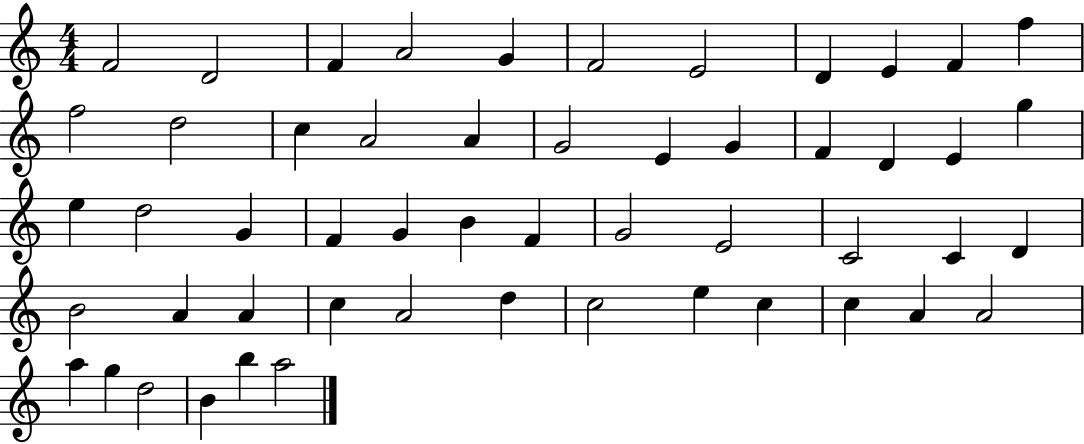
X:1
T:
M:4/4
L:1/8
K:C
F4 D4 | F2 A4 G2 | F4 E4 | D2 E2 F2 f2 |
f4 d4 | c2 A4 A2 | G4 E2 G2 | F2 D2 E2 g2 |
e2 d4 G2 | F2 G2 B2 F2 | G4 E4 | C4 C2 D2 |
B4 A2 A2 | c2 A4 d2 | c4 e2 c2 | c2 A2 A4 |
a2 g2 d4 | B2 b2 a4 |]